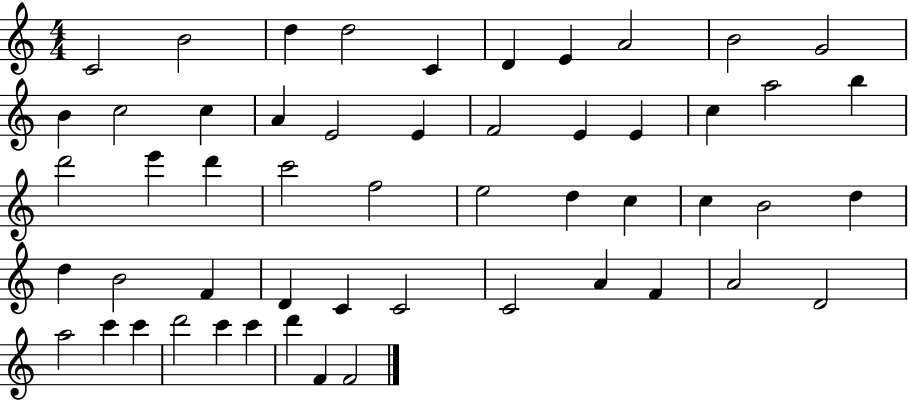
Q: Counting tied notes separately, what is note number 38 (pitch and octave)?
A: C4